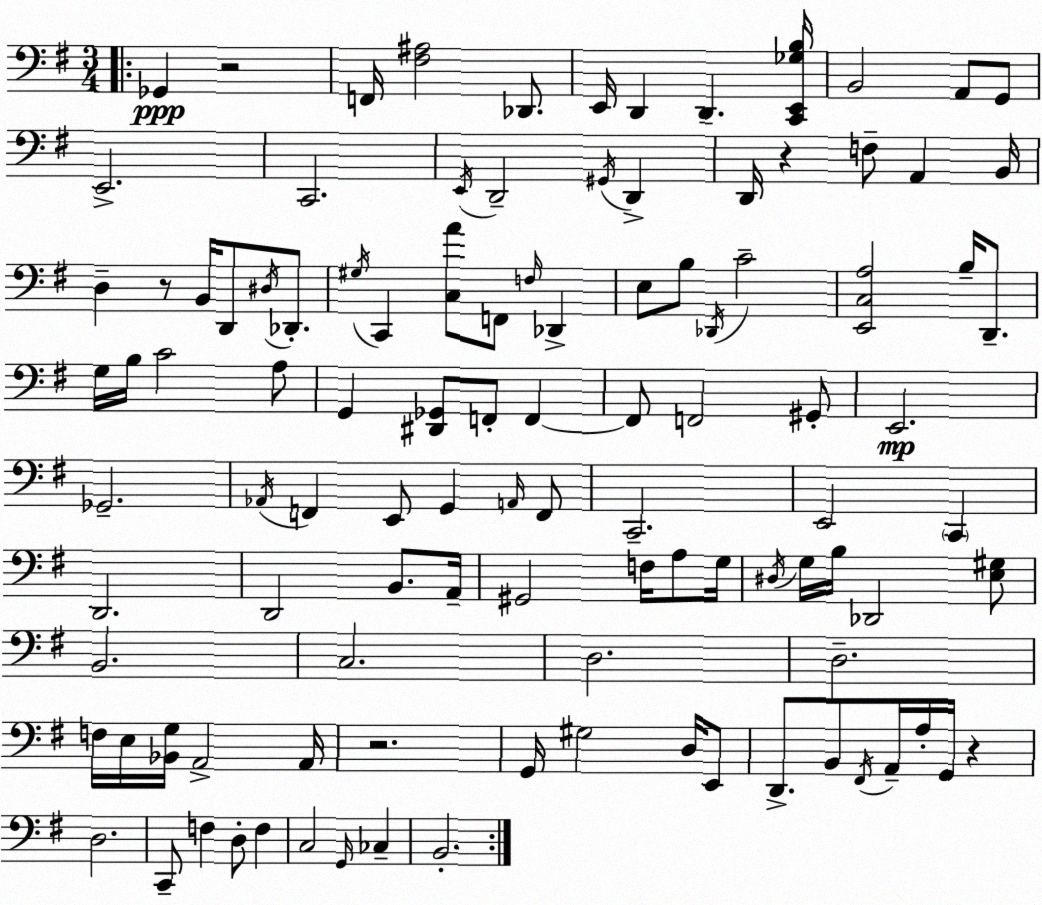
X:1
T:
M:3/4
L:1/8
K:G clef=bass
|: !ppp!_G,,2 z4 | =F,,/2 [^F,^A,]4 _D,,3/2 | E,,/2 D,,2 !tenuto!D,,3 [C,,E,,_G,B,]/2 | B,,4 A,, G,, |
!accent!E,,6 | C,,6 | {/E,,/2} !tenuto!D,,4 {/^G,,/2} !accent!D,,2 | D,,/2 z2 !tenuto!=F, A,,2 B,,/2 |
!tenuto!D,2 z B,,/2 D,, {/^D,/2} ._D,,3/2 | {/^G,/2} C,,2 [C,A] =F,, {=F,/2} !accent!_D,,2 | E, B, {/_D,,/2} !tenuto!C4 | [E,,C,A,]4 !tenuto!B,/2 !tenuto!D,,3/2 |
G,/2 B,/2 C4 A, | G,,2 [^D,,_G,,] .=F,, =F,,2- | =F,, =F,,4 .^G,, | !mp!E,,6 |
!tenuto!_G,,6 | {/_A,,/2} =F,,2 E,, G,,2 {=A,,/2} =F,, | !tenuto!C,,6 | E,,4 C,,2 |
D,,6 | D,,4 B,,3/2 !tenuto!A,,/2 | ^G,,4 =F,/2 A, =G,/2 | {/^D,/2} G,/2 B,/2 _D,,4 [E,^G,] |
B,,6 | C,6 | D,6 | !tenuto!D,6 |
=F,/2 E,/2 [_B,,G,]/2 !accent!A,,4 A,,/2 | z6 | G,,/2 ^G,4 D,/2 E,, | !accent!D,,3/2 B,, {/F,,/2} !tenuto!A,,/2 .A,/2 G,,/2 z2 |
D,6 | !tenuto!C,, =F,2 .D, =F,2 | C,4 {G,,/2} !tenuto!_C,2 | .B,,6 :|